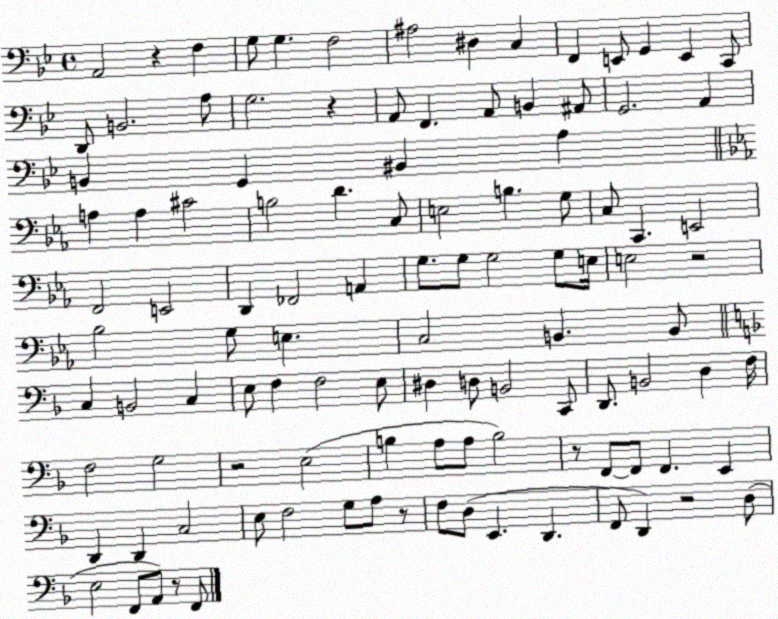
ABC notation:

X:1
T:
M:C
L:1/8
K:Bb clef=bass
A,,4 z2 F,2 | G, G,3 F,4 | ^A,4 ^D,2 C,2 | F,,2 =E,, G,,2 =E,,2 C,, |
D,, =B,,6 A, | G,6 z2 | A,, F,,3 A,, =B,,2 ^A,, | G,,6 A,,2 |
=B,,2 G,,2 ^B,,2 A,2 ||
K:Eb clef=bass
=A,2 =A,2 ^C4 | =B,4 D3 C, | =E,4 =B,3 G, | C, C,,3 =E,,4 |
F,,4 =E,,4 | D,,2 _F,,4 =A,,2 | G,3/2 G, G,4 G, =E,/2 | =E,4 z4 |
B,4 G, =E,3 | C,4 =B,,3 =B,, ||
K:Dm clef=bass
C,2 =B,,4 C,2 | E, F,2 F,4 E, | ^D,2 =D, =B,,4 C,, | D,,3/2 =B,,4 D,2 F,/2 |
F,4 G,4 | z4 (E,4 | =B,2 A, A, =B,4) | z F,,- F,, F,,3 E,,2 |
D,,2 D,,2 C,4 | E, F,4 G, A, z | F, (D, E,,3 D,,3 | F,, D,,2) z4 (D, |
E,4 F,, A,,) z F,, |]